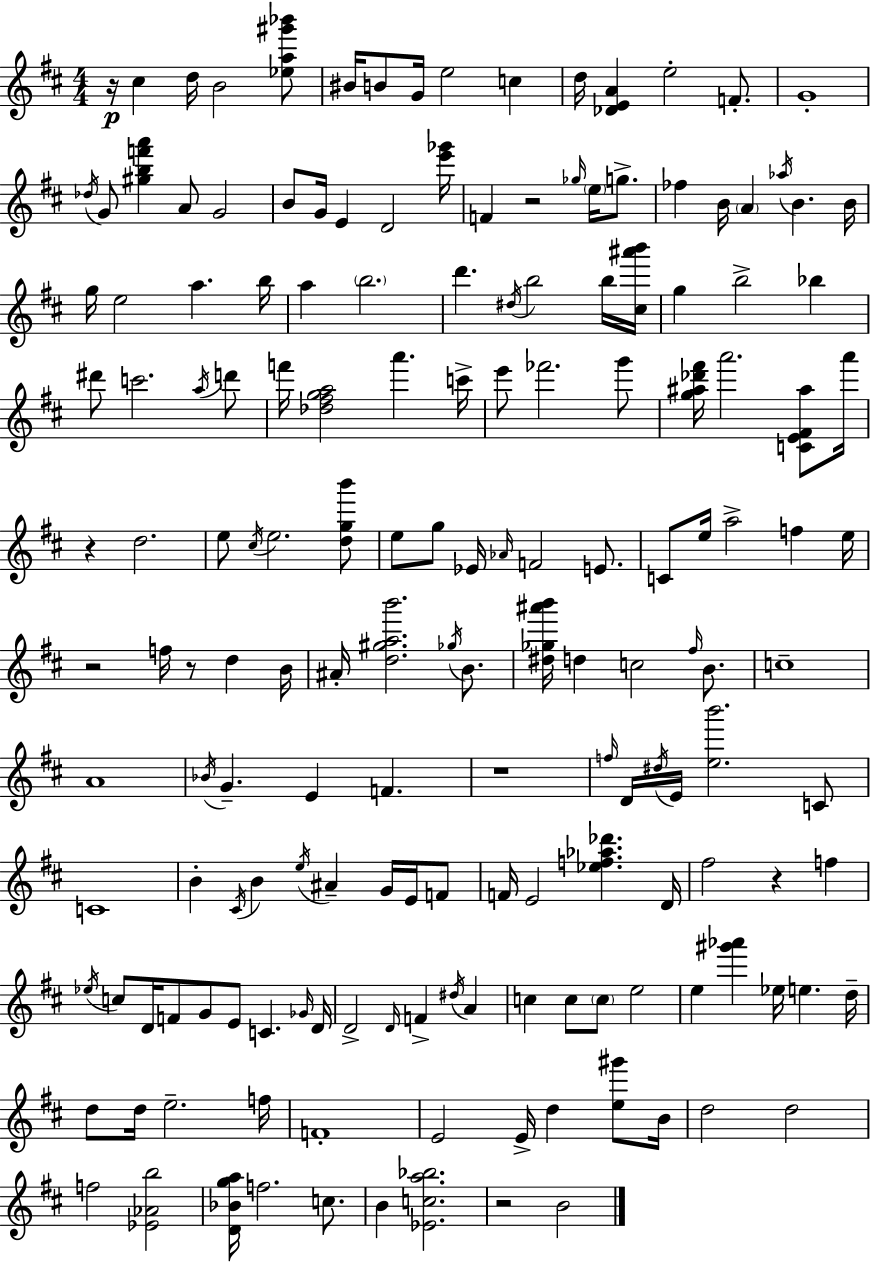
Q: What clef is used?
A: treble